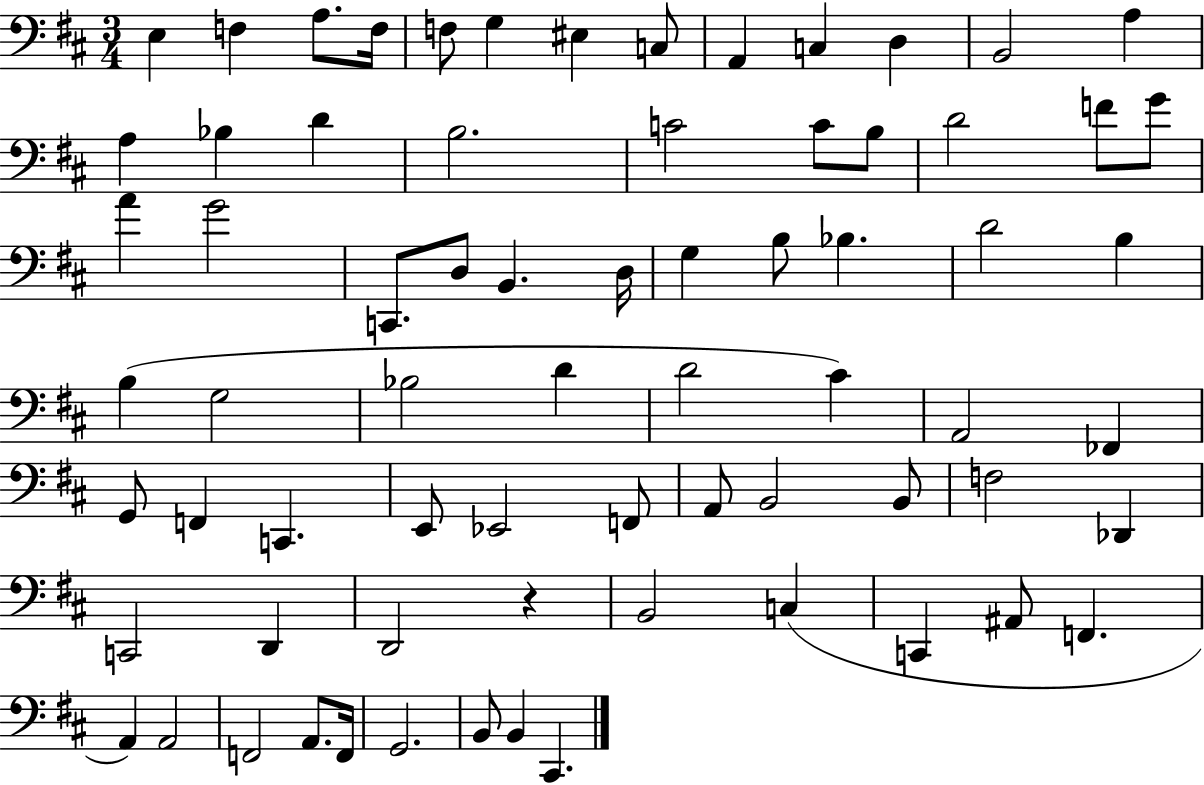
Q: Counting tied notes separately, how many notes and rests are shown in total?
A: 71